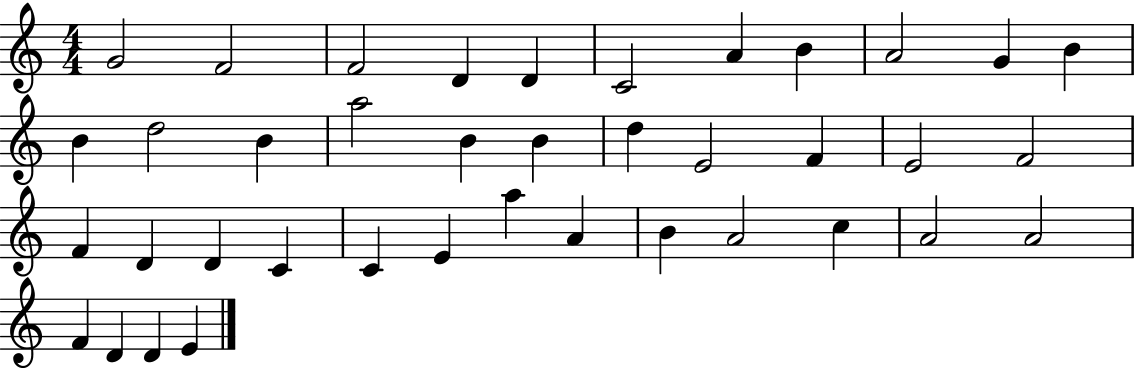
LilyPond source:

{
  \clef treble
  \numericTimeSignature
  \time 4/4
  \key c \major
  g'2 f'2 | f'2 d'4 d'4 | c'2 a'4 b'4 | a'2 g'4 b'4 | \break b'4 d''2 b'4 | a''2 b'4 b'4 | d''4 e'2 f'4 | e'2 f'2 | \break f'4 d'4 d'4 c'4 | c'4 e'4 a''4 a'4 | b'4 a'2 c''4 | a'2 a'2 | \break f'4 d'4 d'4 e'4 | \bar "|."
}